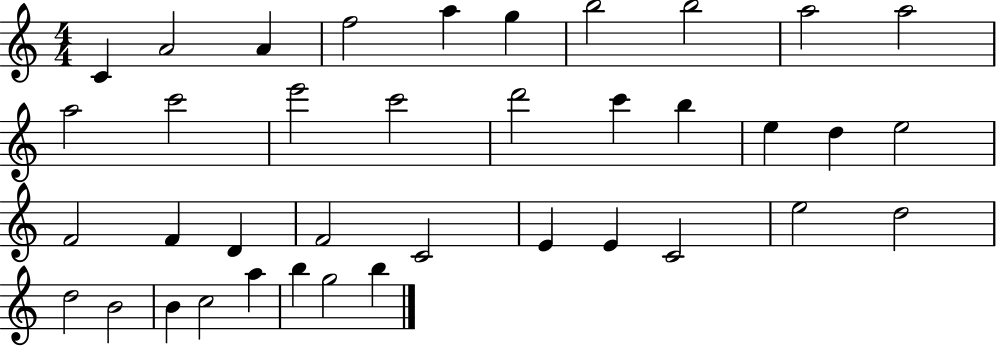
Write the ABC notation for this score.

X:1
T:
M:4/4
L:1/8
K:C
C2 A4 A2 | f4 a2 g2 | b4 b4 | a4 a4 |
a4 c'4 | e'4 c'4 | d'4 c'2 b2 | e2 d2 e4 |
F4 F2 D2 | F4 C4 | E2 E2 C4 | e4 d4 |
d4 B4 | B2 c4 a2 | b2 g4 b2 |]